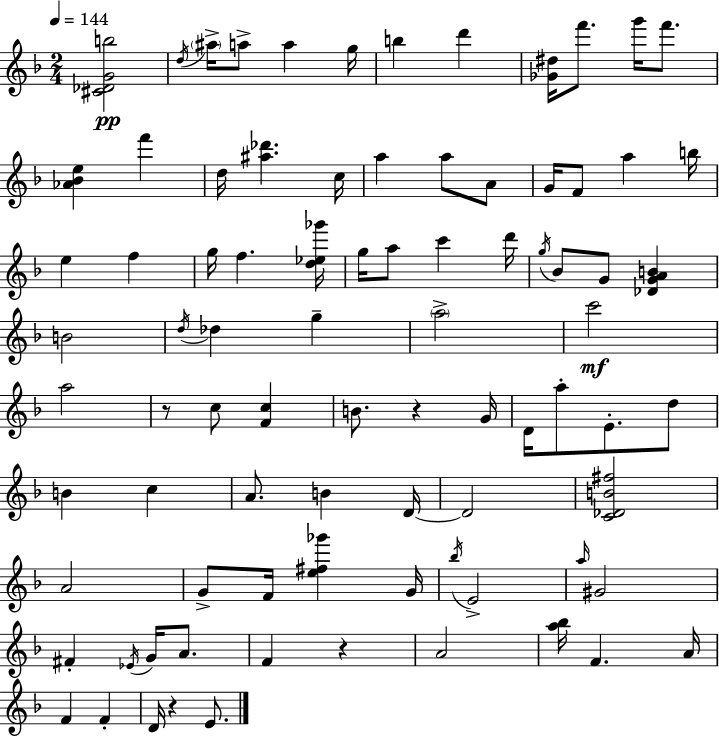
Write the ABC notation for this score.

X:1
T:
M:2/4
L:1/8
Q:1/4=144
K:Dm
!pp![^C_DG=b]4 | {/d/2} !accent!^a/2 !accent!=a =a2 g/2 | =b2 d'2 | [_G^d]/2 f'3/2 =g'/2 f'3/2 |
[_ABe]2 f'2 | d/2 [^a_d']3 c/2 | a2 a A | G/2 F a2 =b/2 |
e2 f2 | g/2 f3 [d_e_g']/2 | g/2 a c'2 d'/2 | {/g/2} B G [_DGA=B]2 |
=B4 | {/d/2} _d2 !tenuto!g2 | !accent!a4 | !mf!c'4 |
a4 | z c [Fc]2 | =B3/2 z2 G/2 | D/2 .a .E3/2 d |
=B2 c2 | A3/2 =B2 D/2- | D4 | [C_D=B^f]4 |
A4 | !accent!G F/2 [e^f_g']2 =G/2 | {/b/2} !accent!E4 | {a/2} ^G4 |
.^F2 {/_E/2} G/2 A3/2 | F2 z2 | A4 | [ab]/2 F3 A/2 |
F2 .F2 | D/2 z2 E3/2 |]